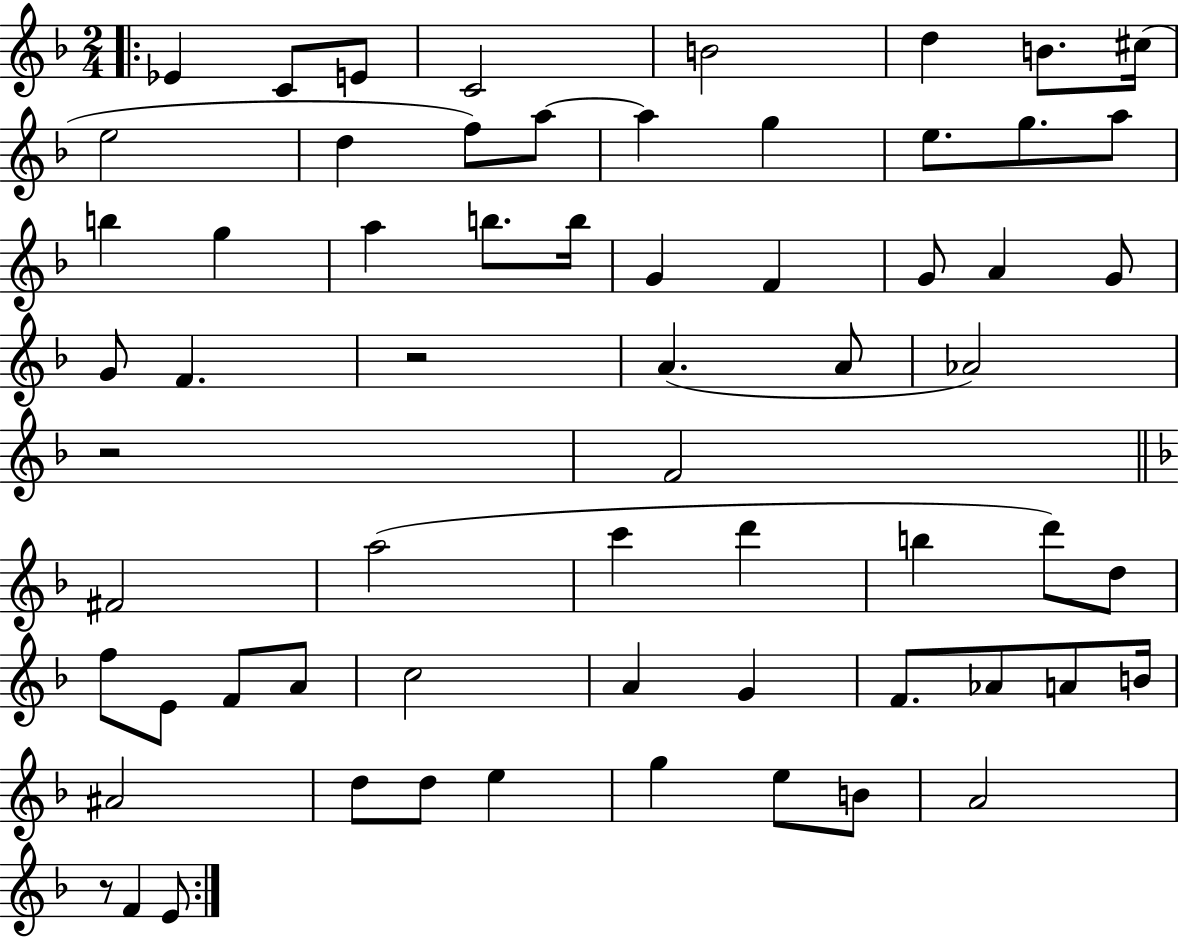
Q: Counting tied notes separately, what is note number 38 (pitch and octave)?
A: B5